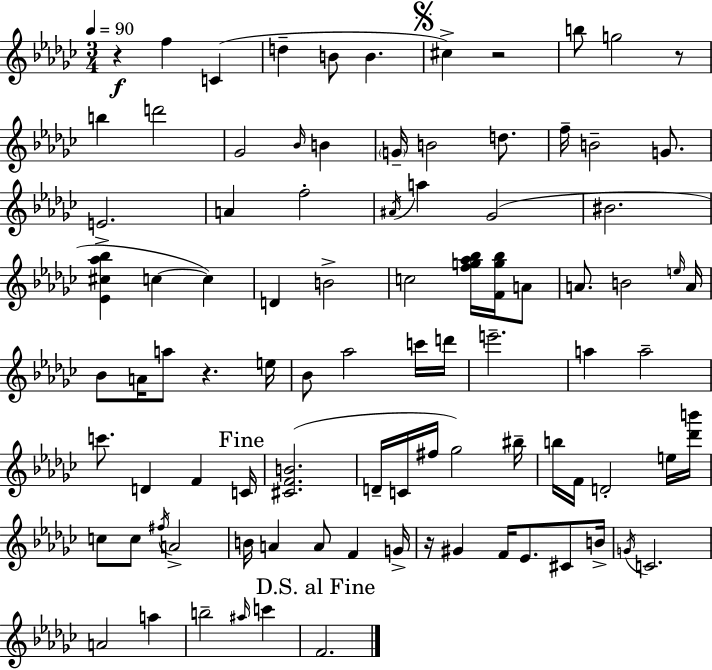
X:1
T:
M:3/4
L:1/8
Q:1/4=90
K:Ebm
!f!z2 f2 (=C2 | !tenuto!=d2 =B =B3 !segno!| !accent!^c2) z4 | =b =g4 z |
=b2 =d'4 | G4 {B/2} =B2 | !tenuto!=G/2 =B4 =d3/2 | !tenuto!f/2 !tenuto!=B4 =G3/2 |
!accent!=E6 | =A2 .f4 | {/^A/2} =a2 (G4 | ^B6 |
[E^cab]2 =c2- =c2) | =D2 !accent!=B4 | =c4 [f=gab]/2 [F=gb]/2 =A | =A3/2 =B4 {=e/2} =A/2 |
B =A/2 =a z3 =e/2 | B a4 =c'/2 =d'/2 | !tenuto!=e'6 | =a2 !tenuto!=a4 |
=c'3/2 =D2 F2 =C/2 "^Fine"| ([^CF=B]6 | !tenuto!=D/2 =C/2 ^f/2 g4) !tenuto!^b/2 | =b/2 F/2 .=D4 =e/2 [_d'=b']/2 |
=c =c {/^f/2} !accent!=A4 | =B/2 =A2 =A F2 !accent!=G/2 | z/2 ^G2 F/2 E3/2 ^C !accent!=B/2 | {/=G/2} =C6 |
=A4 =a2 | !tenuto!=b4 {^a/2} =c'2 | F6 "^D.S. al Fine"|]